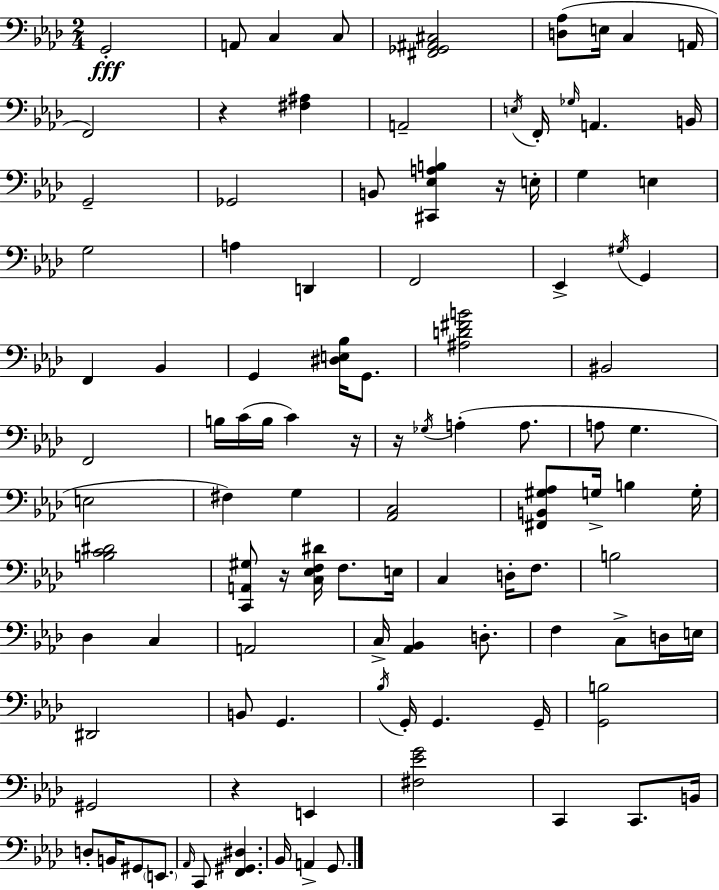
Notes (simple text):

G2/h A2/e C3/q C3/e [F#2,Gb2,A#2,C#3]/h [D3,Ab3]/e E3/s C3/q A2/s F2/h R/q [F#3,A#3]/q A2/h {E3/s} F2/s {Gb3/s} A2/q. B2/s G2/h Gb2/h B2/e [C#2,Eb3,A3,B3]/q R/s E3/s G3/q E3/q G3/h A3/q D2/q F2/h Eb2/q {G#3/s} G2/q F2/q Bb2/q G2/q [D#3,E3,Bb3]/s G2/e. [A#3,D4,F#4,B4]/h B#2/h F2/h B3/s C4/s B3/s C4/q R/s R/s {Gb3/s} A3/q A3/e. A3/e G3/q. E3/h F#3/q G3/q [Ab2,C3]/h [F#2,B2,G#3,Ab3]/e G3/s B3/q G3/s [B3,C4,D#4]/h [C2,A2,G#3]/e R/s [C3,Eb3,F3,D#4]/s F3/e. E3/s C3/q D3/s F3/e. B3/h Db3/q C3/q A2/h C3/s [Ab2,Bb2]/q D3/e. F3/q C3/e D3/s E3/s D#2/h B2/e G2/q. {Bb3/s} G2/s G2/q. G2/s [G2,B3]/h G#2/h R/q E2/q [F#3,Eb4,G4]/h C2/q C2/e. B2/s D3/e B2/s G#2/e E2/e. {Ab2/s} C2/e [F2,G#2,D#3]/q. Bb2/s A2/q G2/e.